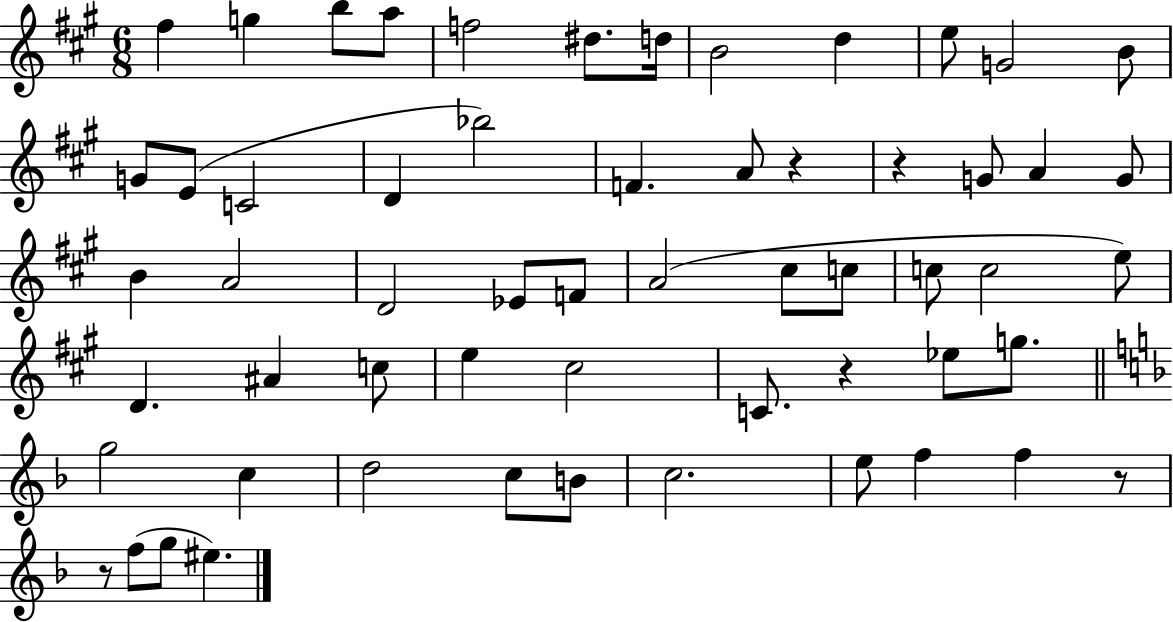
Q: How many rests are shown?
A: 5